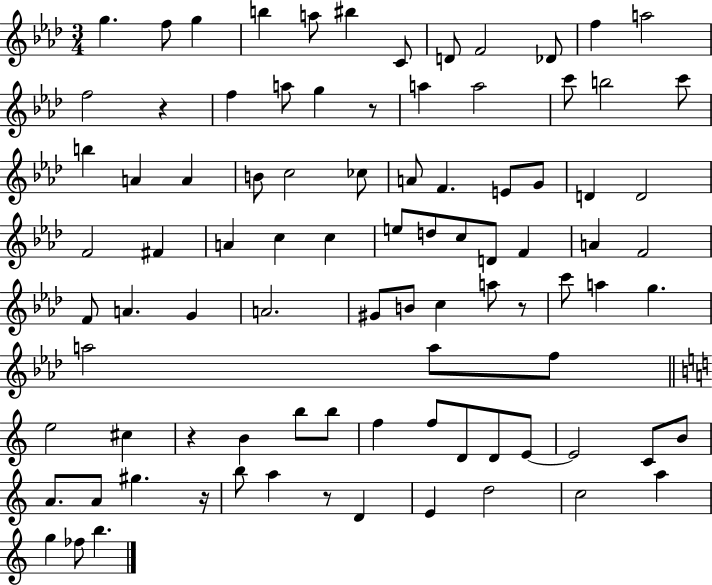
X:1
T:
M:3/4
L:1/8
K:Ab
g3 f g2 | =b2 =a ^b2 C | =D F4 _D | f2 =a4 |
f4 z2 | f2 =a g2 z | =a2 =a4 | c' =b4 c' |
=b2 =A2 =A2 | =B c4 _c | =A F3 =E G | =D2 =D4 |
F4 ^F2 | =A2 c2 c2 | =e =d c =D F2 | =A2 F4 |
F =A3 G2 | =A6 | ^G =B c2 =a z | c' =a2 g3 |
=a4 =a f ||
K:C
e4 ^c2 | z2 B2 b b | f2 f D D E- | E4 C B |
A3/2 A ^g3 z/2 | b a2 z D2 | E2 d4 | c4 a2 |
g2 _f b3 |]